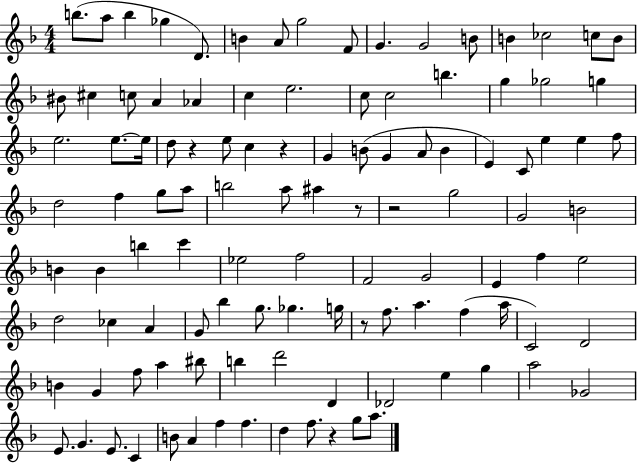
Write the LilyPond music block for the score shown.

{
  \clef treble
  \numericTimeSignature
  \time 4/4
  \key f \major
  b''8.( a''8 b''4 ges''4 d'8.) | b'4 a'8 g''2 f'8 | g'4. g'2 b'8 | b'4 ces''2 c''8 b'8 | \break bis'8 cis''4 c''8 a'4 aes'4 | c''4 e''2. | c''8 c''2 b''4. | g''4 ges''2 g''4 | \break e''2. e''8.~ e''16 | d''8 r4 e''8 c''4 r4 | g'4 b'8( g'4 a'8 b'4 | e'4) c'8 e''4 e''4 f''8 | \break d''2 f''4 g''8 a''8 | b''2 a''8 ais''4 r8 | r2 g''2 | g'2 b'2 | \break b'4 b'4 b''4 c'''4 | ees''2 f''2 | f'2 g'2 | e'4 f''4 e''2 | \break d''2 ces''4 a'4 | g'8 bes''4 g''8. ges''4. g''16 | r8 f''8. a''4. f''4( a''16 | c'2) d'2 | \break b'4 g'4 f''8 a''4 bis''8 | b''4 d'''2 d'4 | des'2 e''4 g''4 | a''2 ges'2 | \break e'8. g'4. e'8. c'4 | b'8 a'4 f''4 f''4. | d''4 f''8. r4 g''8 a''8. | \bar "|."
}